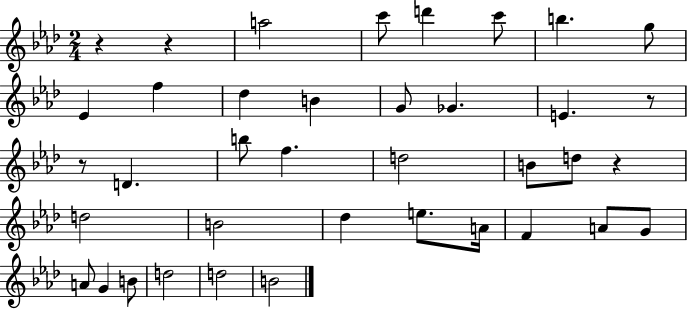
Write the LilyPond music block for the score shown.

{
  \clef treble
  \numericTimeSignature
  \time 2/4
  \key aes \major
  r4 r4 | a''2 | c'''8 d'''4 c'''8 | b''4. g''8 | \break ees'4 f''4 | des''4 b'4 | g'8 ges'4. | e'4. r8 | \break r8 d'4. | b''8 f''4. | d''2 | b'8 d''8 r4 | \break d''2 | b'2 | des''4 e''8. a'16 | f'4 a'8 g'8 | \break a'8 g'4 b'8 | d''2 | d''2 | b'2 | \break \bar "|."
}